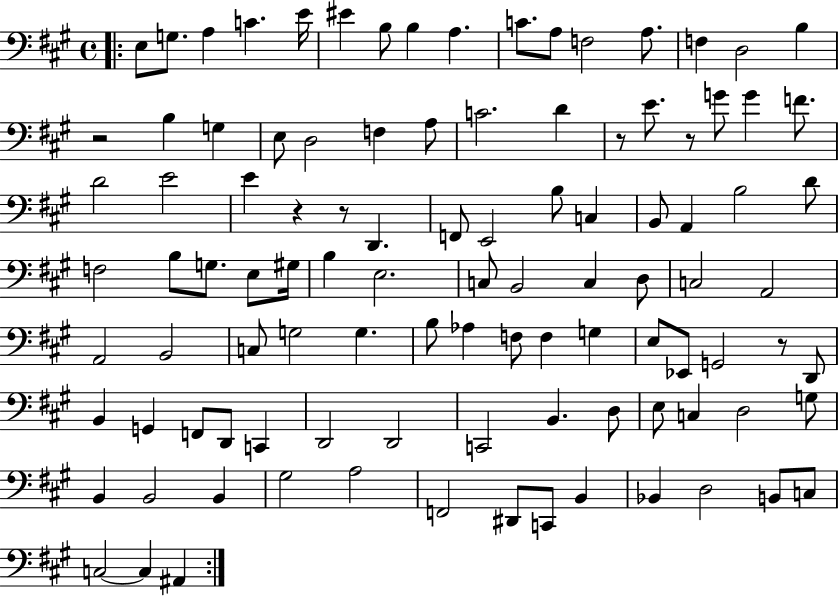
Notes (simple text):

E3/e G3/e. A3/q C4/q. E4/s E#4/q B3/e B3/q A3/q. C4/e. A3/e F3/h A3/e. F3/q D3/h B3/q R/h B3/q G3/q E3/e D3/h F3/q A3/e C4/h. D4/q R/e E4/e. R/e G4/e G4/q F4/e. D4/h E4/h E4/q R/q R/e D2/q. F2/e E2/h B3/e C3/q B2/e A2/q B3/h D4/e F3/h B3/e G3/e. E3/e G#3/s B3/q E3/h. C3/e B2/h C3/q D3/e C3/h A2/h A2/h B2/h C3/e G3/h G3/q. B3/e Ab3/q F3/e F3/q G3/q E3/e Eb2/e G2/h R/e D2/e B2/q G2/q F2/e D2/e C2/q D2/h D2/h C2/h B2/q. D3/e E3/e C3/q D3/h G3/e B2/q B2/h B2/q G#3/h A3/h F2/h D#2/e C2/e B2/q Bb2/q D3/h B2/e C3/e C3/h C3/q A#2/q